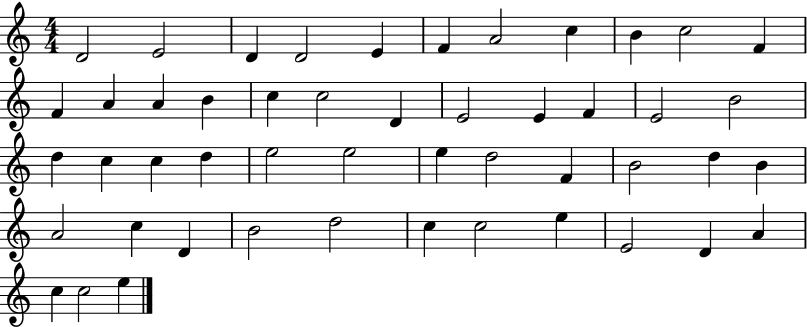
X:1
T:
M:4/4
L:1/8
K:C
D4 E4 | D2 D4 E2 | F2 A4 c2 | B2 c4 F2 |
F2 A2 A2 B2 | c2 c4 D2 | E4 E2 F2 | E4 B4 |
d2 c2 c2 d2 | e4 e4 | e2 d4 F2 | B4 d2 B2 |
A4 c2 D2 | B4 d4 | c2 c4 e2 | E4 D2 A2 |
c2 c4 e2 |]